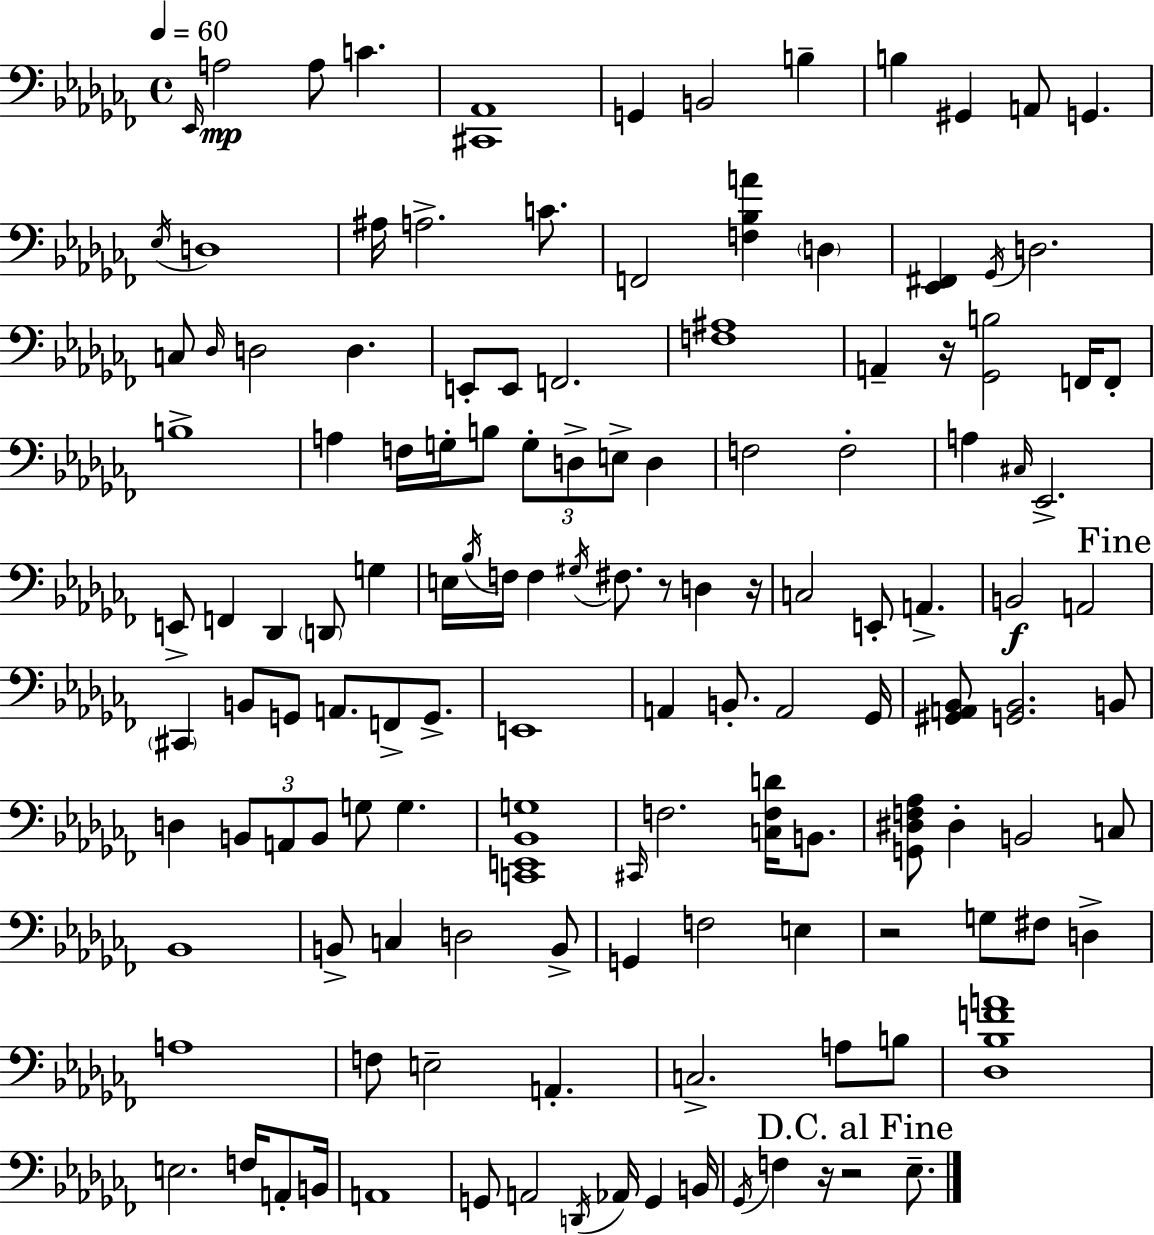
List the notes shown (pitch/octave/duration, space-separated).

{Eb2/s} A3/h A3/e C4/q. [C#2,Ab2]/w G2/q B2/h B3/q B3/q G#2/q A2/e G2/q. {Eb3/s} D3/w A#3/s A3/h. C4/e. F2/h [F3,Bb3,A4]/q D3/q [Eb2,F#2]/q {Gb2/s} D3/h. C3/e {Db3/s} D3/h D3/q. E2/e E2/e F2/h. [F3,A#3]/w A2/q R/s [Gb2,B3]/h F2/s F2/e B3/w A3/q F3/s G3/s B3/e 3(G3/e D3/e E3/e) D3/q F3/h F3/h A3/q {C#3/s} Eb2/h. E2/e F2/q Db2/q D2/e G3/q E3/s {Bb3/s} F3/s F3/q {G#3/s} F#3/e. R/e D3/q R/s C3/h E2/e A2/q. B2/h A2/h C#2/q B2/e G2/e A2/e. F2/e G2/e. E2/w A2/q B2/e. A2/h Gb2/s [G#2,A2,Bb2]/e [G2,Bb2]/h. B2/e D3/q 3(B2/e A2/e B2/e) G3/e G3/q. [C2,E2,Bb2,G3]/w {C#2/s} F3/h. [C3,F3,D4]/s B2/e. [G2,D#3,F3,Ab3]/e D#3/q B2/h C3/e Bb2/w B2/e C3/q D3/h B2/e G2/q F3/h E3/q R/h G3/e F#3/e D3/q A3/w F3/e E3/h A2/q. C3/h. A3/e B3/e [Db3,Bb3,F4,A4]/w E3/h. F3/s A2/e B2/s A2/w G2/e A2/h {D2/s} Ab2/s G2/q B2/s {Gb2/s} F3/q R/s R/h Eb3/e.